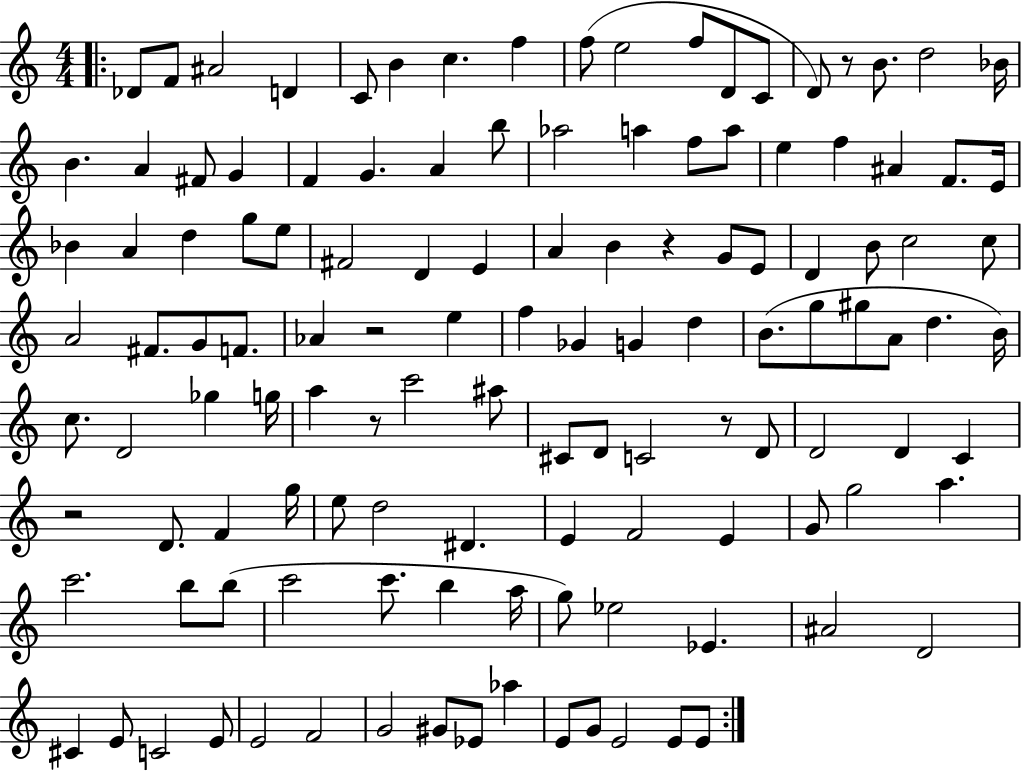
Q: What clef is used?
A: treble